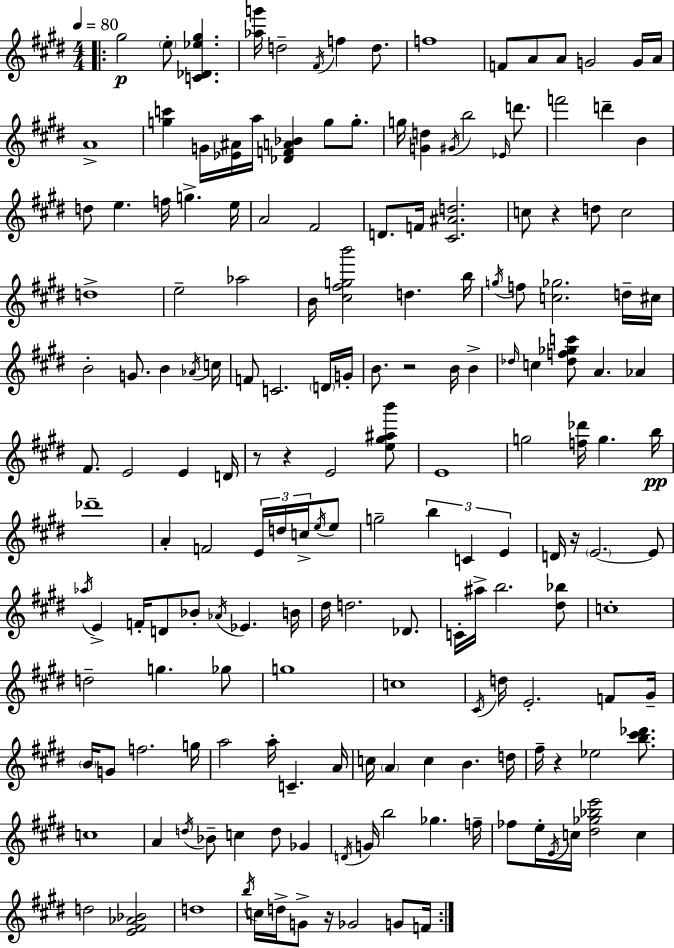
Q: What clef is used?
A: treble